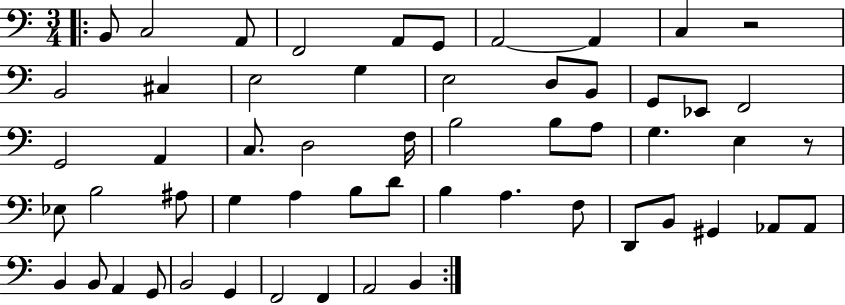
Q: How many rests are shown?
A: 2